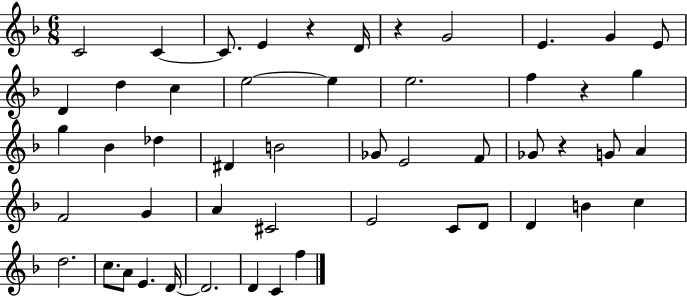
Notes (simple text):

C4/h C4/q C4/e. E4/q R/q D4/s R/q G4/h E4/q. G4/q E4/e D4/q D5/q C5/q E5/h E5/q E5/h. F5/q R/q G5/q G5/q Bb4/q Db5/q D#4/q B4/h Gb4/e E4/h F4/e Gb4/e R/q G4/e A4/q F4/h G4/q A4/q C#4/h E4/h C4/e D4/e D4/q B4/q C5/q D5/h. C5/e. A4/e E4/q. D4/s D4/h. D4/q C4/q F5/q